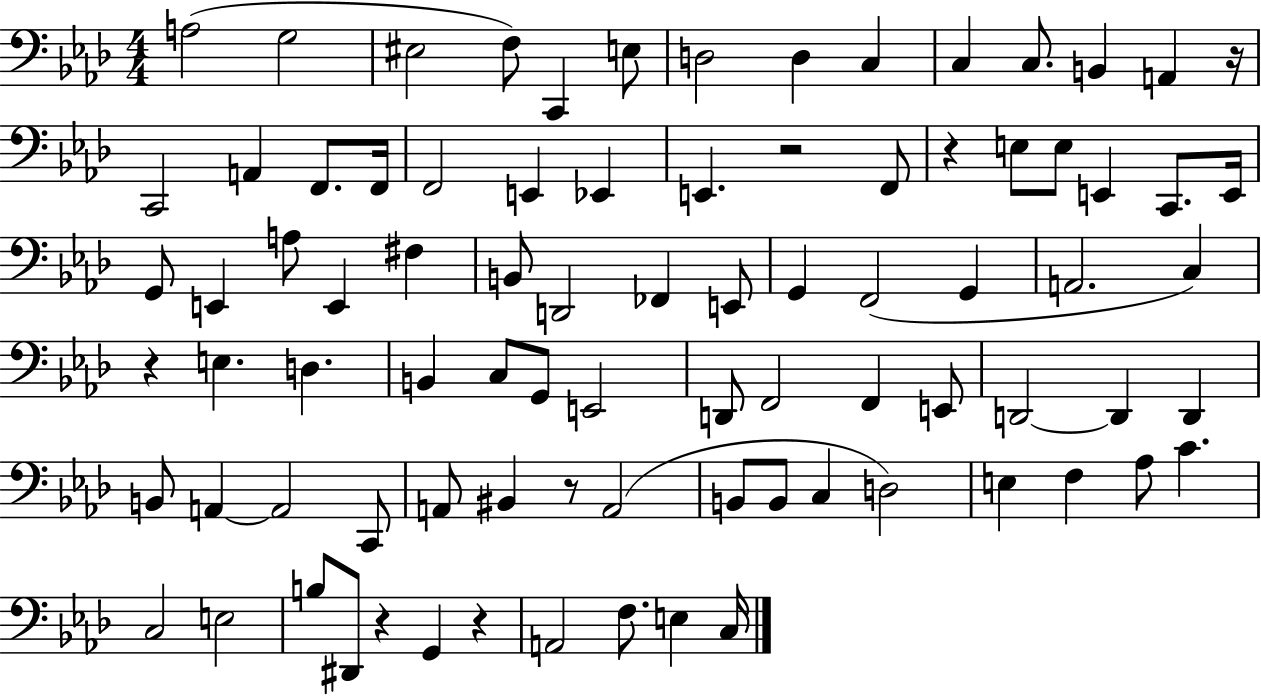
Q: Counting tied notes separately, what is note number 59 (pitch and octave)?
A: A2